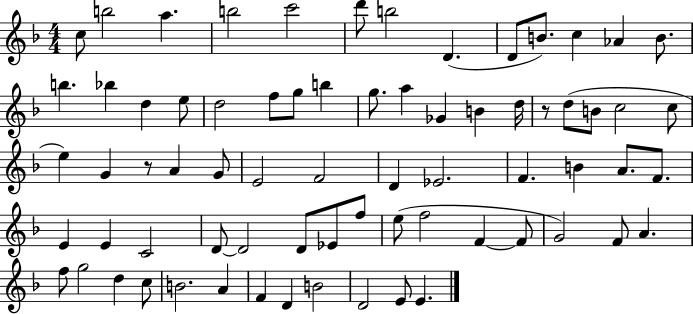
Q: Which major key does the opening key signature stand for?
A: F major